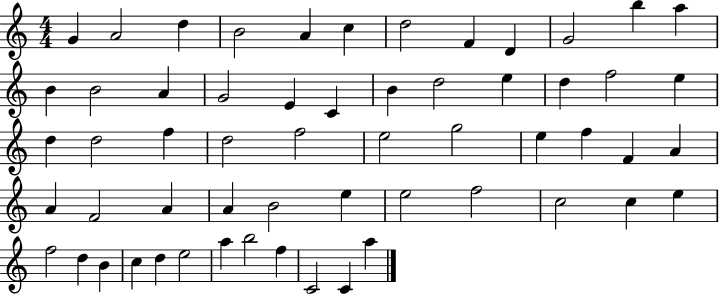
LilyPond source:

{
  \clef treble
  \numericTimeSignature
  \time 4/4
  \key c \major
  g'4 a'2 d''4 | b'2 a'4 c''4 | d''2 f'4 d'4 | g'2 b''4 a''4 | \break b'4 b'2 a'4 | g'2 e'4 c'4 | b'4 d''2 e''4 | d''4 f''2 e''4 | \break d''4 d''2 f''4 | d''2 f''2 | e''2 g''2 | e''4 f''4 f'4 a'4 | \break a'4 f'2 a'4 | a'4 b'2 e''4 | e''2 f''2 | c''2 c''4 e''4 | \break f''2 d''4 b'4 | c''4 d''4 e''2 | a''4 b''2 f''4 | c'2 c'4 a''4 | \break \bar "|."
}